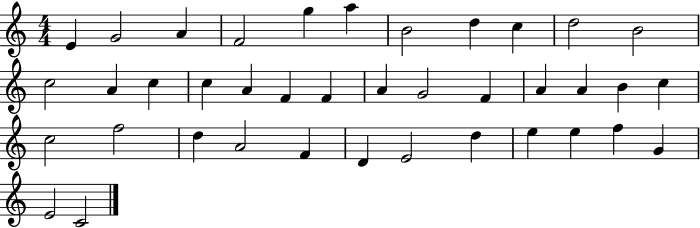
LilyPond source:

{
  \clef treble
  \numericTimeSignature
  \time 4/4
  \key c \major
  e'4 g'2 a'4 | f'2 g''4 a''4 | b'2 d''4 c''4 | d''2 b'2 | \break c''2 a'4 c''4 | c''4 a'4 f'4 f'4 | a'4 g'2 f'4 | a'4 a'4 b'4 c''4 | \break c''2 f''2 | d''4 a'2 f'4 | d'4 e'2 d''4 | e''4 e''4 f''4 g'4 | \break e'2 c'2 | \bar "|."
}